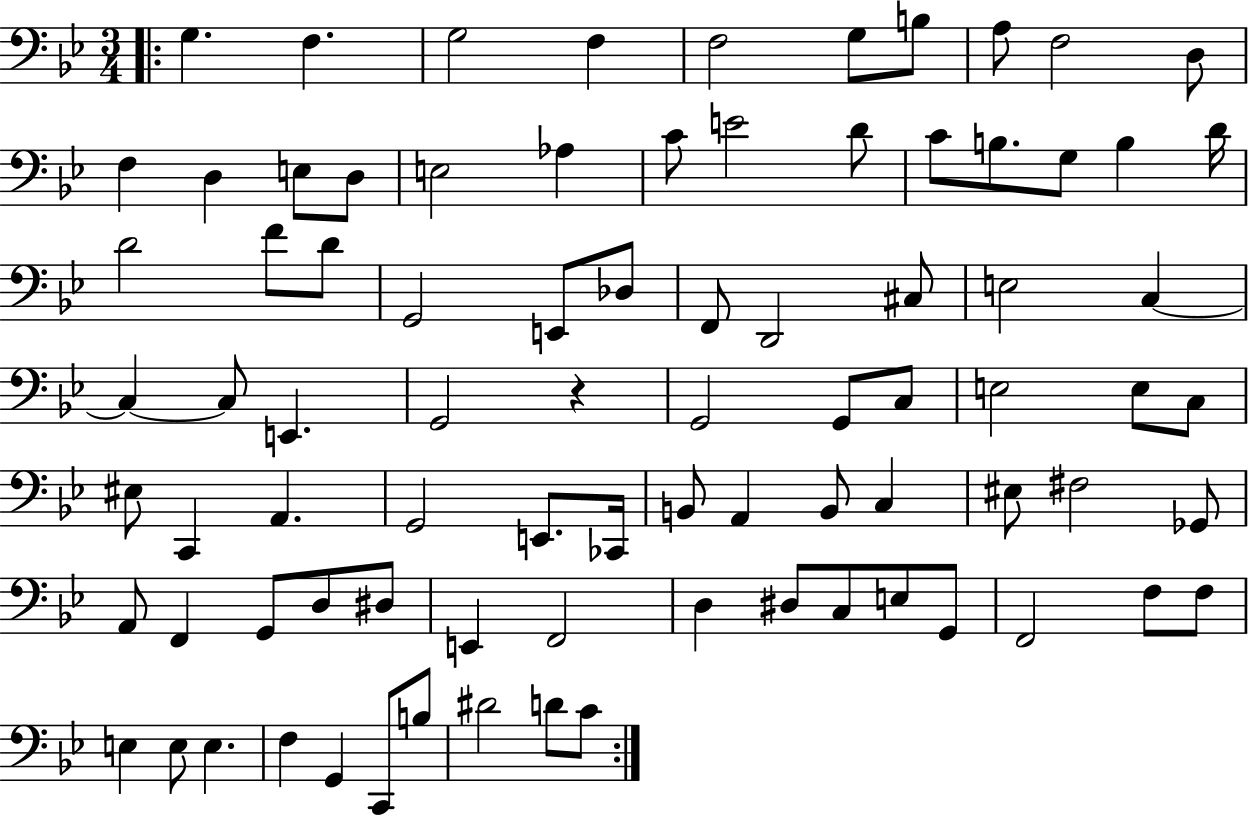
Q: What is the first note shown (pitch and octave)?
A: G3